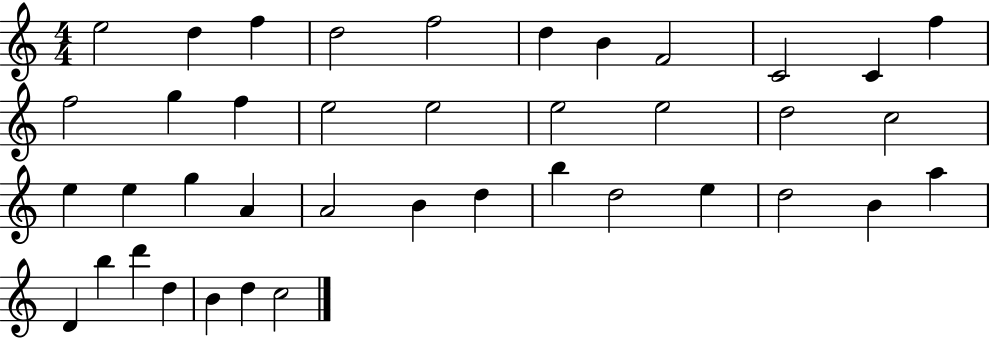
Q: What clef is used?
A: treble